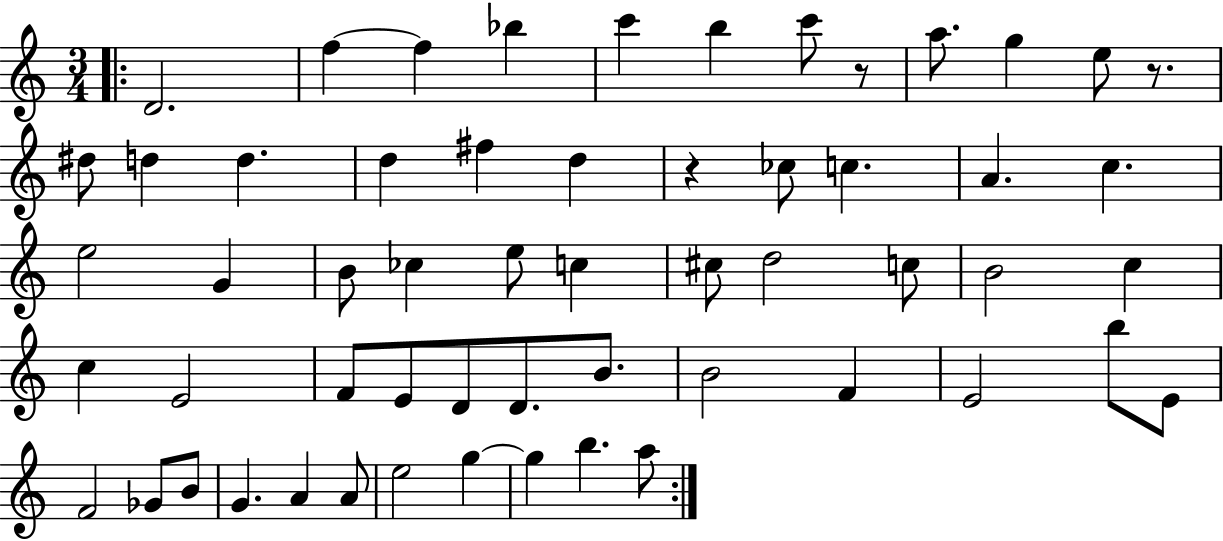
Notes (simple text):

D4/h. F5/q F5/q Bb5/q C6/q B5/q C6/e R/e A5/e. G5/q E5/e R/e. D#5/e D5/q D5/q. D5/q F#5/q D5/q R/q Cb5/e C5/q. A4/q. C5/q. E5/h G4/q B4/e Cb5/q E5/e C5/q C#5/e D5/h C5/e B4/h C5/q C5/q E4/h F4/e E4/e D4/e D4/e. B4/e. B4/h F4/q E4/h B5/e E4/e F4/h Gb4/e B4/e G4/q. A4/q A4/e E5/h G5/q G5/q B5/q. A5/e